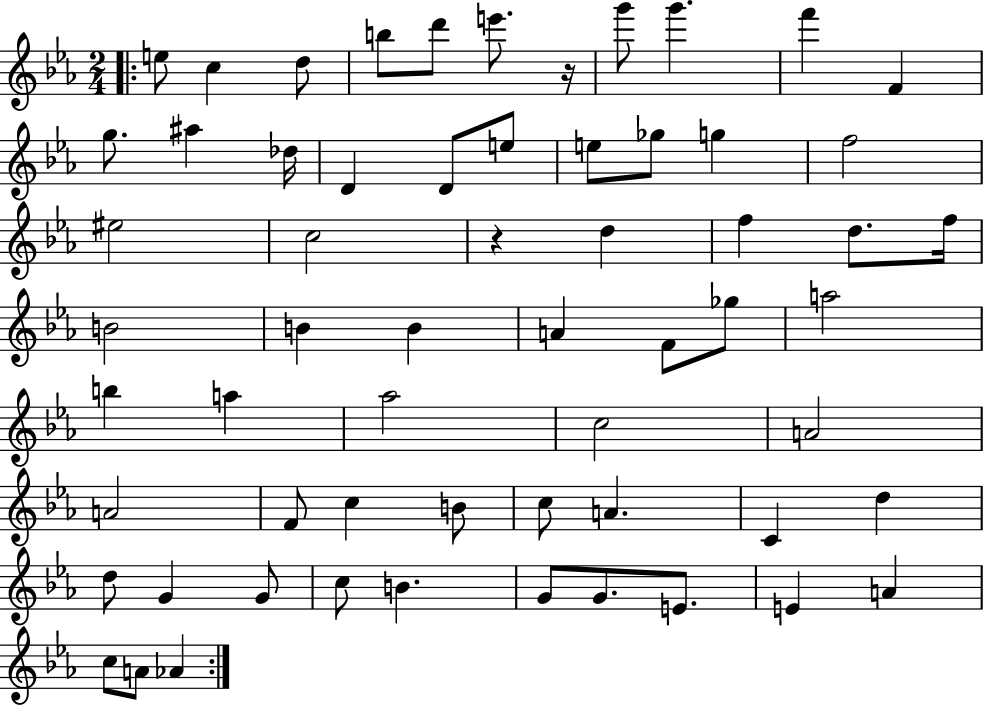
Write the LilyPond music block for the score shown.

{
  \clef treble
  \numericTimeSignature
  \time 2/4
  \key ees \major
  \repeat volta 2 { \bar ".|:" e''8 c''4 d''8 | b''8 d'''8 e'''8. r16 | g'''8 g'''4. | f'''4 f'4 | \break g''8. ais''4 des''16 | d'4 d'8 e''8 | e''8 ges''8 g''4 | f''2 | \break eis''2 | c''2 | r4 d''4 | f''4 d''8. f''16 | \break b'2 | b'4 b'4 | a'4 f'8 ges''8 | a''2 | \break b''4 a''4 | aes''2 | c''2 | a'2 | \break a'2 | f'8 c''4 b'8 | c''8 a'4. | c'4 d''4 | \break d''8 g'4 g'8 | c''8 b'4. | g'8 g'8. e'8. | e'4 a'4 | \break c''8 a'8 aes'4 | }
}